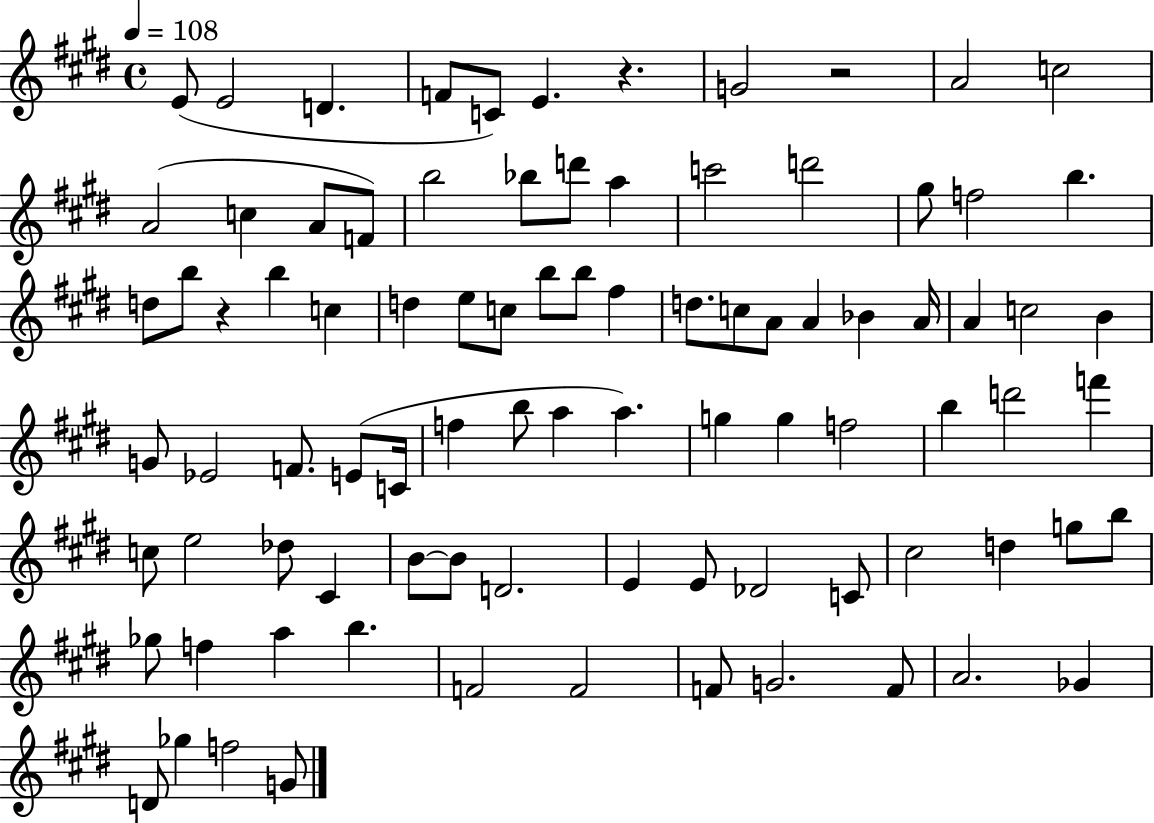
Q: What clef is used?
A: treble